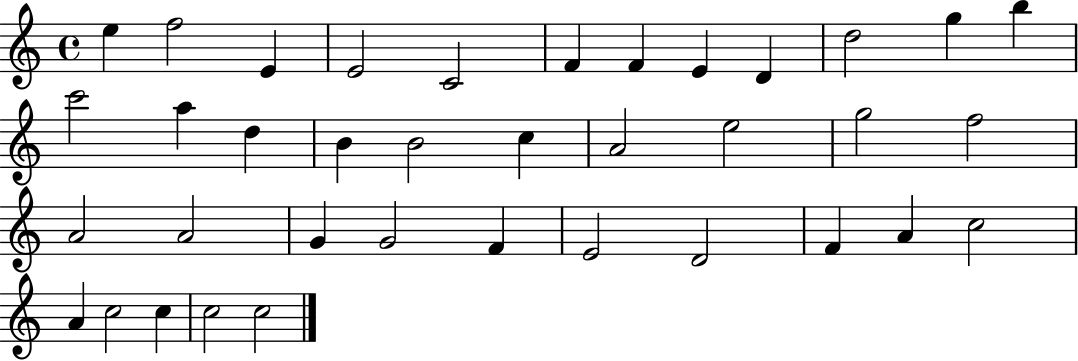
{
  \clef treble
  \time 4/4
  \defaultTimeSignature
  \key c \major
  e''4 f''2 e'4 | e'2 c'2 | f'4 f'4 e'4 d'4 | d''2 g''4 b''4 | \break c'''2 a''4 d''4 | b'4 b'2 c''4 | a'2 e''2 | g''2 f''2 | \break a'2 a'2 | g'4 g'2 f'4 | e'2 d'2 | f'4 a'4 c''2 | \break a'4 c''2 c''4 | c''2 c''2 | \bar "|."
}